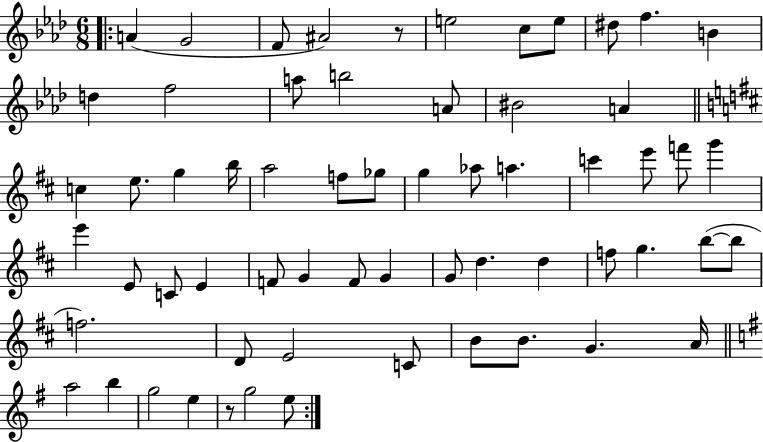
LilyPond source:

{
  \clef treble
  \numericTimeSignature
  \time 6/8
  \key aes \major
  \repeat volta 2 { \bar ".|:" a'4( g'2 | f'8 ais'2) r8 | e''2 c''8 e''8 | dis''8 f''4. b'4 | \break d''4 f''2 | a''8 b''2 a'8 | bis'2 a'4 | \bar "||" \break \key d \major c''4 e''8. g''4 b''16 | a''2 f''8 ges''8 | g''4 aes''8 a''4. | c'''4 e'''8 f'''8 g'''4 | \break e'''4 e'8 c'8 e'4 | f'8 g'4 f'8 g'4 | g'8 d''4. d''4 | f''8 g''4. b''8~( b''8 | \break f''2.) | d'8 e'2 c'8 | b'8 b'8. g'4. a'16 | \bar "||" \break \key e \minor a''2 b''4 | g''2 e''4 | r8 g''2 e''8 | }
}